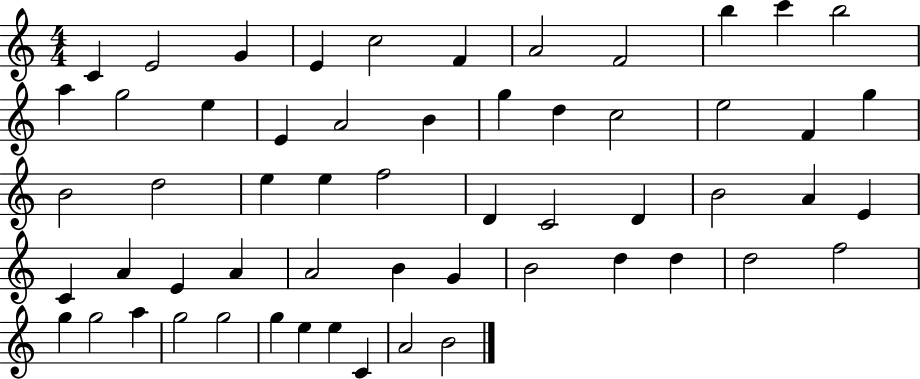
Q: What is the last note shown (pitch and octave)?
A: B4